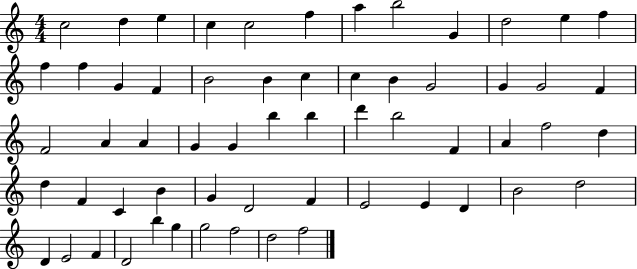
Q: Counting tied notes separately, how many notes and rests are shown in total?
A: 60